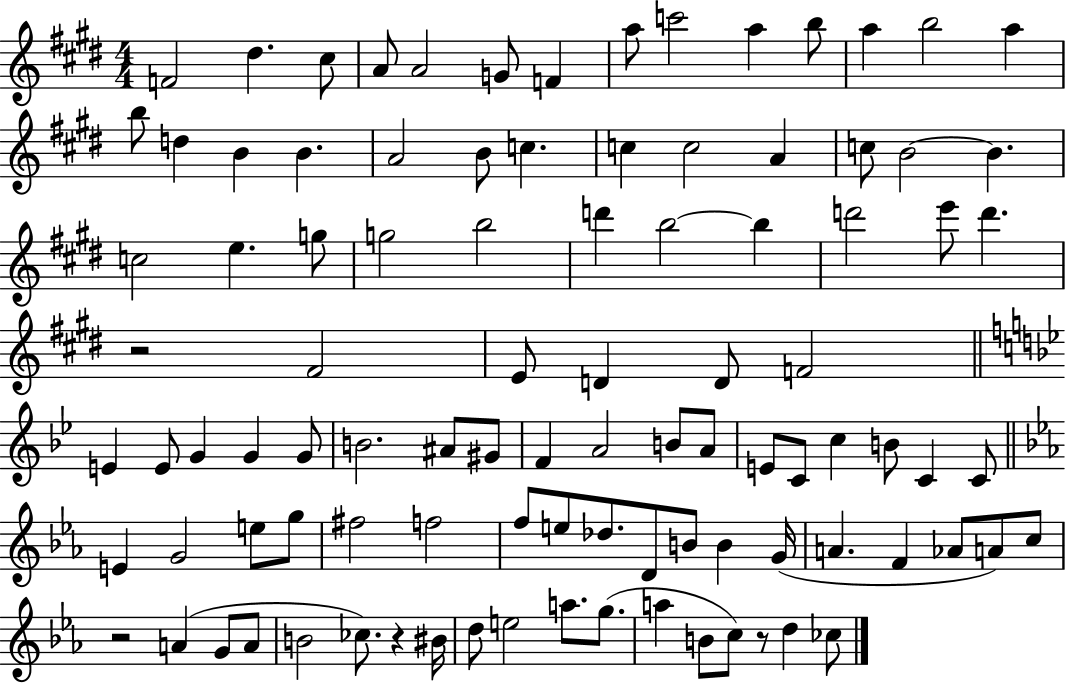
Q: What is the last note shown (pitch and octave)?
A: Cb5